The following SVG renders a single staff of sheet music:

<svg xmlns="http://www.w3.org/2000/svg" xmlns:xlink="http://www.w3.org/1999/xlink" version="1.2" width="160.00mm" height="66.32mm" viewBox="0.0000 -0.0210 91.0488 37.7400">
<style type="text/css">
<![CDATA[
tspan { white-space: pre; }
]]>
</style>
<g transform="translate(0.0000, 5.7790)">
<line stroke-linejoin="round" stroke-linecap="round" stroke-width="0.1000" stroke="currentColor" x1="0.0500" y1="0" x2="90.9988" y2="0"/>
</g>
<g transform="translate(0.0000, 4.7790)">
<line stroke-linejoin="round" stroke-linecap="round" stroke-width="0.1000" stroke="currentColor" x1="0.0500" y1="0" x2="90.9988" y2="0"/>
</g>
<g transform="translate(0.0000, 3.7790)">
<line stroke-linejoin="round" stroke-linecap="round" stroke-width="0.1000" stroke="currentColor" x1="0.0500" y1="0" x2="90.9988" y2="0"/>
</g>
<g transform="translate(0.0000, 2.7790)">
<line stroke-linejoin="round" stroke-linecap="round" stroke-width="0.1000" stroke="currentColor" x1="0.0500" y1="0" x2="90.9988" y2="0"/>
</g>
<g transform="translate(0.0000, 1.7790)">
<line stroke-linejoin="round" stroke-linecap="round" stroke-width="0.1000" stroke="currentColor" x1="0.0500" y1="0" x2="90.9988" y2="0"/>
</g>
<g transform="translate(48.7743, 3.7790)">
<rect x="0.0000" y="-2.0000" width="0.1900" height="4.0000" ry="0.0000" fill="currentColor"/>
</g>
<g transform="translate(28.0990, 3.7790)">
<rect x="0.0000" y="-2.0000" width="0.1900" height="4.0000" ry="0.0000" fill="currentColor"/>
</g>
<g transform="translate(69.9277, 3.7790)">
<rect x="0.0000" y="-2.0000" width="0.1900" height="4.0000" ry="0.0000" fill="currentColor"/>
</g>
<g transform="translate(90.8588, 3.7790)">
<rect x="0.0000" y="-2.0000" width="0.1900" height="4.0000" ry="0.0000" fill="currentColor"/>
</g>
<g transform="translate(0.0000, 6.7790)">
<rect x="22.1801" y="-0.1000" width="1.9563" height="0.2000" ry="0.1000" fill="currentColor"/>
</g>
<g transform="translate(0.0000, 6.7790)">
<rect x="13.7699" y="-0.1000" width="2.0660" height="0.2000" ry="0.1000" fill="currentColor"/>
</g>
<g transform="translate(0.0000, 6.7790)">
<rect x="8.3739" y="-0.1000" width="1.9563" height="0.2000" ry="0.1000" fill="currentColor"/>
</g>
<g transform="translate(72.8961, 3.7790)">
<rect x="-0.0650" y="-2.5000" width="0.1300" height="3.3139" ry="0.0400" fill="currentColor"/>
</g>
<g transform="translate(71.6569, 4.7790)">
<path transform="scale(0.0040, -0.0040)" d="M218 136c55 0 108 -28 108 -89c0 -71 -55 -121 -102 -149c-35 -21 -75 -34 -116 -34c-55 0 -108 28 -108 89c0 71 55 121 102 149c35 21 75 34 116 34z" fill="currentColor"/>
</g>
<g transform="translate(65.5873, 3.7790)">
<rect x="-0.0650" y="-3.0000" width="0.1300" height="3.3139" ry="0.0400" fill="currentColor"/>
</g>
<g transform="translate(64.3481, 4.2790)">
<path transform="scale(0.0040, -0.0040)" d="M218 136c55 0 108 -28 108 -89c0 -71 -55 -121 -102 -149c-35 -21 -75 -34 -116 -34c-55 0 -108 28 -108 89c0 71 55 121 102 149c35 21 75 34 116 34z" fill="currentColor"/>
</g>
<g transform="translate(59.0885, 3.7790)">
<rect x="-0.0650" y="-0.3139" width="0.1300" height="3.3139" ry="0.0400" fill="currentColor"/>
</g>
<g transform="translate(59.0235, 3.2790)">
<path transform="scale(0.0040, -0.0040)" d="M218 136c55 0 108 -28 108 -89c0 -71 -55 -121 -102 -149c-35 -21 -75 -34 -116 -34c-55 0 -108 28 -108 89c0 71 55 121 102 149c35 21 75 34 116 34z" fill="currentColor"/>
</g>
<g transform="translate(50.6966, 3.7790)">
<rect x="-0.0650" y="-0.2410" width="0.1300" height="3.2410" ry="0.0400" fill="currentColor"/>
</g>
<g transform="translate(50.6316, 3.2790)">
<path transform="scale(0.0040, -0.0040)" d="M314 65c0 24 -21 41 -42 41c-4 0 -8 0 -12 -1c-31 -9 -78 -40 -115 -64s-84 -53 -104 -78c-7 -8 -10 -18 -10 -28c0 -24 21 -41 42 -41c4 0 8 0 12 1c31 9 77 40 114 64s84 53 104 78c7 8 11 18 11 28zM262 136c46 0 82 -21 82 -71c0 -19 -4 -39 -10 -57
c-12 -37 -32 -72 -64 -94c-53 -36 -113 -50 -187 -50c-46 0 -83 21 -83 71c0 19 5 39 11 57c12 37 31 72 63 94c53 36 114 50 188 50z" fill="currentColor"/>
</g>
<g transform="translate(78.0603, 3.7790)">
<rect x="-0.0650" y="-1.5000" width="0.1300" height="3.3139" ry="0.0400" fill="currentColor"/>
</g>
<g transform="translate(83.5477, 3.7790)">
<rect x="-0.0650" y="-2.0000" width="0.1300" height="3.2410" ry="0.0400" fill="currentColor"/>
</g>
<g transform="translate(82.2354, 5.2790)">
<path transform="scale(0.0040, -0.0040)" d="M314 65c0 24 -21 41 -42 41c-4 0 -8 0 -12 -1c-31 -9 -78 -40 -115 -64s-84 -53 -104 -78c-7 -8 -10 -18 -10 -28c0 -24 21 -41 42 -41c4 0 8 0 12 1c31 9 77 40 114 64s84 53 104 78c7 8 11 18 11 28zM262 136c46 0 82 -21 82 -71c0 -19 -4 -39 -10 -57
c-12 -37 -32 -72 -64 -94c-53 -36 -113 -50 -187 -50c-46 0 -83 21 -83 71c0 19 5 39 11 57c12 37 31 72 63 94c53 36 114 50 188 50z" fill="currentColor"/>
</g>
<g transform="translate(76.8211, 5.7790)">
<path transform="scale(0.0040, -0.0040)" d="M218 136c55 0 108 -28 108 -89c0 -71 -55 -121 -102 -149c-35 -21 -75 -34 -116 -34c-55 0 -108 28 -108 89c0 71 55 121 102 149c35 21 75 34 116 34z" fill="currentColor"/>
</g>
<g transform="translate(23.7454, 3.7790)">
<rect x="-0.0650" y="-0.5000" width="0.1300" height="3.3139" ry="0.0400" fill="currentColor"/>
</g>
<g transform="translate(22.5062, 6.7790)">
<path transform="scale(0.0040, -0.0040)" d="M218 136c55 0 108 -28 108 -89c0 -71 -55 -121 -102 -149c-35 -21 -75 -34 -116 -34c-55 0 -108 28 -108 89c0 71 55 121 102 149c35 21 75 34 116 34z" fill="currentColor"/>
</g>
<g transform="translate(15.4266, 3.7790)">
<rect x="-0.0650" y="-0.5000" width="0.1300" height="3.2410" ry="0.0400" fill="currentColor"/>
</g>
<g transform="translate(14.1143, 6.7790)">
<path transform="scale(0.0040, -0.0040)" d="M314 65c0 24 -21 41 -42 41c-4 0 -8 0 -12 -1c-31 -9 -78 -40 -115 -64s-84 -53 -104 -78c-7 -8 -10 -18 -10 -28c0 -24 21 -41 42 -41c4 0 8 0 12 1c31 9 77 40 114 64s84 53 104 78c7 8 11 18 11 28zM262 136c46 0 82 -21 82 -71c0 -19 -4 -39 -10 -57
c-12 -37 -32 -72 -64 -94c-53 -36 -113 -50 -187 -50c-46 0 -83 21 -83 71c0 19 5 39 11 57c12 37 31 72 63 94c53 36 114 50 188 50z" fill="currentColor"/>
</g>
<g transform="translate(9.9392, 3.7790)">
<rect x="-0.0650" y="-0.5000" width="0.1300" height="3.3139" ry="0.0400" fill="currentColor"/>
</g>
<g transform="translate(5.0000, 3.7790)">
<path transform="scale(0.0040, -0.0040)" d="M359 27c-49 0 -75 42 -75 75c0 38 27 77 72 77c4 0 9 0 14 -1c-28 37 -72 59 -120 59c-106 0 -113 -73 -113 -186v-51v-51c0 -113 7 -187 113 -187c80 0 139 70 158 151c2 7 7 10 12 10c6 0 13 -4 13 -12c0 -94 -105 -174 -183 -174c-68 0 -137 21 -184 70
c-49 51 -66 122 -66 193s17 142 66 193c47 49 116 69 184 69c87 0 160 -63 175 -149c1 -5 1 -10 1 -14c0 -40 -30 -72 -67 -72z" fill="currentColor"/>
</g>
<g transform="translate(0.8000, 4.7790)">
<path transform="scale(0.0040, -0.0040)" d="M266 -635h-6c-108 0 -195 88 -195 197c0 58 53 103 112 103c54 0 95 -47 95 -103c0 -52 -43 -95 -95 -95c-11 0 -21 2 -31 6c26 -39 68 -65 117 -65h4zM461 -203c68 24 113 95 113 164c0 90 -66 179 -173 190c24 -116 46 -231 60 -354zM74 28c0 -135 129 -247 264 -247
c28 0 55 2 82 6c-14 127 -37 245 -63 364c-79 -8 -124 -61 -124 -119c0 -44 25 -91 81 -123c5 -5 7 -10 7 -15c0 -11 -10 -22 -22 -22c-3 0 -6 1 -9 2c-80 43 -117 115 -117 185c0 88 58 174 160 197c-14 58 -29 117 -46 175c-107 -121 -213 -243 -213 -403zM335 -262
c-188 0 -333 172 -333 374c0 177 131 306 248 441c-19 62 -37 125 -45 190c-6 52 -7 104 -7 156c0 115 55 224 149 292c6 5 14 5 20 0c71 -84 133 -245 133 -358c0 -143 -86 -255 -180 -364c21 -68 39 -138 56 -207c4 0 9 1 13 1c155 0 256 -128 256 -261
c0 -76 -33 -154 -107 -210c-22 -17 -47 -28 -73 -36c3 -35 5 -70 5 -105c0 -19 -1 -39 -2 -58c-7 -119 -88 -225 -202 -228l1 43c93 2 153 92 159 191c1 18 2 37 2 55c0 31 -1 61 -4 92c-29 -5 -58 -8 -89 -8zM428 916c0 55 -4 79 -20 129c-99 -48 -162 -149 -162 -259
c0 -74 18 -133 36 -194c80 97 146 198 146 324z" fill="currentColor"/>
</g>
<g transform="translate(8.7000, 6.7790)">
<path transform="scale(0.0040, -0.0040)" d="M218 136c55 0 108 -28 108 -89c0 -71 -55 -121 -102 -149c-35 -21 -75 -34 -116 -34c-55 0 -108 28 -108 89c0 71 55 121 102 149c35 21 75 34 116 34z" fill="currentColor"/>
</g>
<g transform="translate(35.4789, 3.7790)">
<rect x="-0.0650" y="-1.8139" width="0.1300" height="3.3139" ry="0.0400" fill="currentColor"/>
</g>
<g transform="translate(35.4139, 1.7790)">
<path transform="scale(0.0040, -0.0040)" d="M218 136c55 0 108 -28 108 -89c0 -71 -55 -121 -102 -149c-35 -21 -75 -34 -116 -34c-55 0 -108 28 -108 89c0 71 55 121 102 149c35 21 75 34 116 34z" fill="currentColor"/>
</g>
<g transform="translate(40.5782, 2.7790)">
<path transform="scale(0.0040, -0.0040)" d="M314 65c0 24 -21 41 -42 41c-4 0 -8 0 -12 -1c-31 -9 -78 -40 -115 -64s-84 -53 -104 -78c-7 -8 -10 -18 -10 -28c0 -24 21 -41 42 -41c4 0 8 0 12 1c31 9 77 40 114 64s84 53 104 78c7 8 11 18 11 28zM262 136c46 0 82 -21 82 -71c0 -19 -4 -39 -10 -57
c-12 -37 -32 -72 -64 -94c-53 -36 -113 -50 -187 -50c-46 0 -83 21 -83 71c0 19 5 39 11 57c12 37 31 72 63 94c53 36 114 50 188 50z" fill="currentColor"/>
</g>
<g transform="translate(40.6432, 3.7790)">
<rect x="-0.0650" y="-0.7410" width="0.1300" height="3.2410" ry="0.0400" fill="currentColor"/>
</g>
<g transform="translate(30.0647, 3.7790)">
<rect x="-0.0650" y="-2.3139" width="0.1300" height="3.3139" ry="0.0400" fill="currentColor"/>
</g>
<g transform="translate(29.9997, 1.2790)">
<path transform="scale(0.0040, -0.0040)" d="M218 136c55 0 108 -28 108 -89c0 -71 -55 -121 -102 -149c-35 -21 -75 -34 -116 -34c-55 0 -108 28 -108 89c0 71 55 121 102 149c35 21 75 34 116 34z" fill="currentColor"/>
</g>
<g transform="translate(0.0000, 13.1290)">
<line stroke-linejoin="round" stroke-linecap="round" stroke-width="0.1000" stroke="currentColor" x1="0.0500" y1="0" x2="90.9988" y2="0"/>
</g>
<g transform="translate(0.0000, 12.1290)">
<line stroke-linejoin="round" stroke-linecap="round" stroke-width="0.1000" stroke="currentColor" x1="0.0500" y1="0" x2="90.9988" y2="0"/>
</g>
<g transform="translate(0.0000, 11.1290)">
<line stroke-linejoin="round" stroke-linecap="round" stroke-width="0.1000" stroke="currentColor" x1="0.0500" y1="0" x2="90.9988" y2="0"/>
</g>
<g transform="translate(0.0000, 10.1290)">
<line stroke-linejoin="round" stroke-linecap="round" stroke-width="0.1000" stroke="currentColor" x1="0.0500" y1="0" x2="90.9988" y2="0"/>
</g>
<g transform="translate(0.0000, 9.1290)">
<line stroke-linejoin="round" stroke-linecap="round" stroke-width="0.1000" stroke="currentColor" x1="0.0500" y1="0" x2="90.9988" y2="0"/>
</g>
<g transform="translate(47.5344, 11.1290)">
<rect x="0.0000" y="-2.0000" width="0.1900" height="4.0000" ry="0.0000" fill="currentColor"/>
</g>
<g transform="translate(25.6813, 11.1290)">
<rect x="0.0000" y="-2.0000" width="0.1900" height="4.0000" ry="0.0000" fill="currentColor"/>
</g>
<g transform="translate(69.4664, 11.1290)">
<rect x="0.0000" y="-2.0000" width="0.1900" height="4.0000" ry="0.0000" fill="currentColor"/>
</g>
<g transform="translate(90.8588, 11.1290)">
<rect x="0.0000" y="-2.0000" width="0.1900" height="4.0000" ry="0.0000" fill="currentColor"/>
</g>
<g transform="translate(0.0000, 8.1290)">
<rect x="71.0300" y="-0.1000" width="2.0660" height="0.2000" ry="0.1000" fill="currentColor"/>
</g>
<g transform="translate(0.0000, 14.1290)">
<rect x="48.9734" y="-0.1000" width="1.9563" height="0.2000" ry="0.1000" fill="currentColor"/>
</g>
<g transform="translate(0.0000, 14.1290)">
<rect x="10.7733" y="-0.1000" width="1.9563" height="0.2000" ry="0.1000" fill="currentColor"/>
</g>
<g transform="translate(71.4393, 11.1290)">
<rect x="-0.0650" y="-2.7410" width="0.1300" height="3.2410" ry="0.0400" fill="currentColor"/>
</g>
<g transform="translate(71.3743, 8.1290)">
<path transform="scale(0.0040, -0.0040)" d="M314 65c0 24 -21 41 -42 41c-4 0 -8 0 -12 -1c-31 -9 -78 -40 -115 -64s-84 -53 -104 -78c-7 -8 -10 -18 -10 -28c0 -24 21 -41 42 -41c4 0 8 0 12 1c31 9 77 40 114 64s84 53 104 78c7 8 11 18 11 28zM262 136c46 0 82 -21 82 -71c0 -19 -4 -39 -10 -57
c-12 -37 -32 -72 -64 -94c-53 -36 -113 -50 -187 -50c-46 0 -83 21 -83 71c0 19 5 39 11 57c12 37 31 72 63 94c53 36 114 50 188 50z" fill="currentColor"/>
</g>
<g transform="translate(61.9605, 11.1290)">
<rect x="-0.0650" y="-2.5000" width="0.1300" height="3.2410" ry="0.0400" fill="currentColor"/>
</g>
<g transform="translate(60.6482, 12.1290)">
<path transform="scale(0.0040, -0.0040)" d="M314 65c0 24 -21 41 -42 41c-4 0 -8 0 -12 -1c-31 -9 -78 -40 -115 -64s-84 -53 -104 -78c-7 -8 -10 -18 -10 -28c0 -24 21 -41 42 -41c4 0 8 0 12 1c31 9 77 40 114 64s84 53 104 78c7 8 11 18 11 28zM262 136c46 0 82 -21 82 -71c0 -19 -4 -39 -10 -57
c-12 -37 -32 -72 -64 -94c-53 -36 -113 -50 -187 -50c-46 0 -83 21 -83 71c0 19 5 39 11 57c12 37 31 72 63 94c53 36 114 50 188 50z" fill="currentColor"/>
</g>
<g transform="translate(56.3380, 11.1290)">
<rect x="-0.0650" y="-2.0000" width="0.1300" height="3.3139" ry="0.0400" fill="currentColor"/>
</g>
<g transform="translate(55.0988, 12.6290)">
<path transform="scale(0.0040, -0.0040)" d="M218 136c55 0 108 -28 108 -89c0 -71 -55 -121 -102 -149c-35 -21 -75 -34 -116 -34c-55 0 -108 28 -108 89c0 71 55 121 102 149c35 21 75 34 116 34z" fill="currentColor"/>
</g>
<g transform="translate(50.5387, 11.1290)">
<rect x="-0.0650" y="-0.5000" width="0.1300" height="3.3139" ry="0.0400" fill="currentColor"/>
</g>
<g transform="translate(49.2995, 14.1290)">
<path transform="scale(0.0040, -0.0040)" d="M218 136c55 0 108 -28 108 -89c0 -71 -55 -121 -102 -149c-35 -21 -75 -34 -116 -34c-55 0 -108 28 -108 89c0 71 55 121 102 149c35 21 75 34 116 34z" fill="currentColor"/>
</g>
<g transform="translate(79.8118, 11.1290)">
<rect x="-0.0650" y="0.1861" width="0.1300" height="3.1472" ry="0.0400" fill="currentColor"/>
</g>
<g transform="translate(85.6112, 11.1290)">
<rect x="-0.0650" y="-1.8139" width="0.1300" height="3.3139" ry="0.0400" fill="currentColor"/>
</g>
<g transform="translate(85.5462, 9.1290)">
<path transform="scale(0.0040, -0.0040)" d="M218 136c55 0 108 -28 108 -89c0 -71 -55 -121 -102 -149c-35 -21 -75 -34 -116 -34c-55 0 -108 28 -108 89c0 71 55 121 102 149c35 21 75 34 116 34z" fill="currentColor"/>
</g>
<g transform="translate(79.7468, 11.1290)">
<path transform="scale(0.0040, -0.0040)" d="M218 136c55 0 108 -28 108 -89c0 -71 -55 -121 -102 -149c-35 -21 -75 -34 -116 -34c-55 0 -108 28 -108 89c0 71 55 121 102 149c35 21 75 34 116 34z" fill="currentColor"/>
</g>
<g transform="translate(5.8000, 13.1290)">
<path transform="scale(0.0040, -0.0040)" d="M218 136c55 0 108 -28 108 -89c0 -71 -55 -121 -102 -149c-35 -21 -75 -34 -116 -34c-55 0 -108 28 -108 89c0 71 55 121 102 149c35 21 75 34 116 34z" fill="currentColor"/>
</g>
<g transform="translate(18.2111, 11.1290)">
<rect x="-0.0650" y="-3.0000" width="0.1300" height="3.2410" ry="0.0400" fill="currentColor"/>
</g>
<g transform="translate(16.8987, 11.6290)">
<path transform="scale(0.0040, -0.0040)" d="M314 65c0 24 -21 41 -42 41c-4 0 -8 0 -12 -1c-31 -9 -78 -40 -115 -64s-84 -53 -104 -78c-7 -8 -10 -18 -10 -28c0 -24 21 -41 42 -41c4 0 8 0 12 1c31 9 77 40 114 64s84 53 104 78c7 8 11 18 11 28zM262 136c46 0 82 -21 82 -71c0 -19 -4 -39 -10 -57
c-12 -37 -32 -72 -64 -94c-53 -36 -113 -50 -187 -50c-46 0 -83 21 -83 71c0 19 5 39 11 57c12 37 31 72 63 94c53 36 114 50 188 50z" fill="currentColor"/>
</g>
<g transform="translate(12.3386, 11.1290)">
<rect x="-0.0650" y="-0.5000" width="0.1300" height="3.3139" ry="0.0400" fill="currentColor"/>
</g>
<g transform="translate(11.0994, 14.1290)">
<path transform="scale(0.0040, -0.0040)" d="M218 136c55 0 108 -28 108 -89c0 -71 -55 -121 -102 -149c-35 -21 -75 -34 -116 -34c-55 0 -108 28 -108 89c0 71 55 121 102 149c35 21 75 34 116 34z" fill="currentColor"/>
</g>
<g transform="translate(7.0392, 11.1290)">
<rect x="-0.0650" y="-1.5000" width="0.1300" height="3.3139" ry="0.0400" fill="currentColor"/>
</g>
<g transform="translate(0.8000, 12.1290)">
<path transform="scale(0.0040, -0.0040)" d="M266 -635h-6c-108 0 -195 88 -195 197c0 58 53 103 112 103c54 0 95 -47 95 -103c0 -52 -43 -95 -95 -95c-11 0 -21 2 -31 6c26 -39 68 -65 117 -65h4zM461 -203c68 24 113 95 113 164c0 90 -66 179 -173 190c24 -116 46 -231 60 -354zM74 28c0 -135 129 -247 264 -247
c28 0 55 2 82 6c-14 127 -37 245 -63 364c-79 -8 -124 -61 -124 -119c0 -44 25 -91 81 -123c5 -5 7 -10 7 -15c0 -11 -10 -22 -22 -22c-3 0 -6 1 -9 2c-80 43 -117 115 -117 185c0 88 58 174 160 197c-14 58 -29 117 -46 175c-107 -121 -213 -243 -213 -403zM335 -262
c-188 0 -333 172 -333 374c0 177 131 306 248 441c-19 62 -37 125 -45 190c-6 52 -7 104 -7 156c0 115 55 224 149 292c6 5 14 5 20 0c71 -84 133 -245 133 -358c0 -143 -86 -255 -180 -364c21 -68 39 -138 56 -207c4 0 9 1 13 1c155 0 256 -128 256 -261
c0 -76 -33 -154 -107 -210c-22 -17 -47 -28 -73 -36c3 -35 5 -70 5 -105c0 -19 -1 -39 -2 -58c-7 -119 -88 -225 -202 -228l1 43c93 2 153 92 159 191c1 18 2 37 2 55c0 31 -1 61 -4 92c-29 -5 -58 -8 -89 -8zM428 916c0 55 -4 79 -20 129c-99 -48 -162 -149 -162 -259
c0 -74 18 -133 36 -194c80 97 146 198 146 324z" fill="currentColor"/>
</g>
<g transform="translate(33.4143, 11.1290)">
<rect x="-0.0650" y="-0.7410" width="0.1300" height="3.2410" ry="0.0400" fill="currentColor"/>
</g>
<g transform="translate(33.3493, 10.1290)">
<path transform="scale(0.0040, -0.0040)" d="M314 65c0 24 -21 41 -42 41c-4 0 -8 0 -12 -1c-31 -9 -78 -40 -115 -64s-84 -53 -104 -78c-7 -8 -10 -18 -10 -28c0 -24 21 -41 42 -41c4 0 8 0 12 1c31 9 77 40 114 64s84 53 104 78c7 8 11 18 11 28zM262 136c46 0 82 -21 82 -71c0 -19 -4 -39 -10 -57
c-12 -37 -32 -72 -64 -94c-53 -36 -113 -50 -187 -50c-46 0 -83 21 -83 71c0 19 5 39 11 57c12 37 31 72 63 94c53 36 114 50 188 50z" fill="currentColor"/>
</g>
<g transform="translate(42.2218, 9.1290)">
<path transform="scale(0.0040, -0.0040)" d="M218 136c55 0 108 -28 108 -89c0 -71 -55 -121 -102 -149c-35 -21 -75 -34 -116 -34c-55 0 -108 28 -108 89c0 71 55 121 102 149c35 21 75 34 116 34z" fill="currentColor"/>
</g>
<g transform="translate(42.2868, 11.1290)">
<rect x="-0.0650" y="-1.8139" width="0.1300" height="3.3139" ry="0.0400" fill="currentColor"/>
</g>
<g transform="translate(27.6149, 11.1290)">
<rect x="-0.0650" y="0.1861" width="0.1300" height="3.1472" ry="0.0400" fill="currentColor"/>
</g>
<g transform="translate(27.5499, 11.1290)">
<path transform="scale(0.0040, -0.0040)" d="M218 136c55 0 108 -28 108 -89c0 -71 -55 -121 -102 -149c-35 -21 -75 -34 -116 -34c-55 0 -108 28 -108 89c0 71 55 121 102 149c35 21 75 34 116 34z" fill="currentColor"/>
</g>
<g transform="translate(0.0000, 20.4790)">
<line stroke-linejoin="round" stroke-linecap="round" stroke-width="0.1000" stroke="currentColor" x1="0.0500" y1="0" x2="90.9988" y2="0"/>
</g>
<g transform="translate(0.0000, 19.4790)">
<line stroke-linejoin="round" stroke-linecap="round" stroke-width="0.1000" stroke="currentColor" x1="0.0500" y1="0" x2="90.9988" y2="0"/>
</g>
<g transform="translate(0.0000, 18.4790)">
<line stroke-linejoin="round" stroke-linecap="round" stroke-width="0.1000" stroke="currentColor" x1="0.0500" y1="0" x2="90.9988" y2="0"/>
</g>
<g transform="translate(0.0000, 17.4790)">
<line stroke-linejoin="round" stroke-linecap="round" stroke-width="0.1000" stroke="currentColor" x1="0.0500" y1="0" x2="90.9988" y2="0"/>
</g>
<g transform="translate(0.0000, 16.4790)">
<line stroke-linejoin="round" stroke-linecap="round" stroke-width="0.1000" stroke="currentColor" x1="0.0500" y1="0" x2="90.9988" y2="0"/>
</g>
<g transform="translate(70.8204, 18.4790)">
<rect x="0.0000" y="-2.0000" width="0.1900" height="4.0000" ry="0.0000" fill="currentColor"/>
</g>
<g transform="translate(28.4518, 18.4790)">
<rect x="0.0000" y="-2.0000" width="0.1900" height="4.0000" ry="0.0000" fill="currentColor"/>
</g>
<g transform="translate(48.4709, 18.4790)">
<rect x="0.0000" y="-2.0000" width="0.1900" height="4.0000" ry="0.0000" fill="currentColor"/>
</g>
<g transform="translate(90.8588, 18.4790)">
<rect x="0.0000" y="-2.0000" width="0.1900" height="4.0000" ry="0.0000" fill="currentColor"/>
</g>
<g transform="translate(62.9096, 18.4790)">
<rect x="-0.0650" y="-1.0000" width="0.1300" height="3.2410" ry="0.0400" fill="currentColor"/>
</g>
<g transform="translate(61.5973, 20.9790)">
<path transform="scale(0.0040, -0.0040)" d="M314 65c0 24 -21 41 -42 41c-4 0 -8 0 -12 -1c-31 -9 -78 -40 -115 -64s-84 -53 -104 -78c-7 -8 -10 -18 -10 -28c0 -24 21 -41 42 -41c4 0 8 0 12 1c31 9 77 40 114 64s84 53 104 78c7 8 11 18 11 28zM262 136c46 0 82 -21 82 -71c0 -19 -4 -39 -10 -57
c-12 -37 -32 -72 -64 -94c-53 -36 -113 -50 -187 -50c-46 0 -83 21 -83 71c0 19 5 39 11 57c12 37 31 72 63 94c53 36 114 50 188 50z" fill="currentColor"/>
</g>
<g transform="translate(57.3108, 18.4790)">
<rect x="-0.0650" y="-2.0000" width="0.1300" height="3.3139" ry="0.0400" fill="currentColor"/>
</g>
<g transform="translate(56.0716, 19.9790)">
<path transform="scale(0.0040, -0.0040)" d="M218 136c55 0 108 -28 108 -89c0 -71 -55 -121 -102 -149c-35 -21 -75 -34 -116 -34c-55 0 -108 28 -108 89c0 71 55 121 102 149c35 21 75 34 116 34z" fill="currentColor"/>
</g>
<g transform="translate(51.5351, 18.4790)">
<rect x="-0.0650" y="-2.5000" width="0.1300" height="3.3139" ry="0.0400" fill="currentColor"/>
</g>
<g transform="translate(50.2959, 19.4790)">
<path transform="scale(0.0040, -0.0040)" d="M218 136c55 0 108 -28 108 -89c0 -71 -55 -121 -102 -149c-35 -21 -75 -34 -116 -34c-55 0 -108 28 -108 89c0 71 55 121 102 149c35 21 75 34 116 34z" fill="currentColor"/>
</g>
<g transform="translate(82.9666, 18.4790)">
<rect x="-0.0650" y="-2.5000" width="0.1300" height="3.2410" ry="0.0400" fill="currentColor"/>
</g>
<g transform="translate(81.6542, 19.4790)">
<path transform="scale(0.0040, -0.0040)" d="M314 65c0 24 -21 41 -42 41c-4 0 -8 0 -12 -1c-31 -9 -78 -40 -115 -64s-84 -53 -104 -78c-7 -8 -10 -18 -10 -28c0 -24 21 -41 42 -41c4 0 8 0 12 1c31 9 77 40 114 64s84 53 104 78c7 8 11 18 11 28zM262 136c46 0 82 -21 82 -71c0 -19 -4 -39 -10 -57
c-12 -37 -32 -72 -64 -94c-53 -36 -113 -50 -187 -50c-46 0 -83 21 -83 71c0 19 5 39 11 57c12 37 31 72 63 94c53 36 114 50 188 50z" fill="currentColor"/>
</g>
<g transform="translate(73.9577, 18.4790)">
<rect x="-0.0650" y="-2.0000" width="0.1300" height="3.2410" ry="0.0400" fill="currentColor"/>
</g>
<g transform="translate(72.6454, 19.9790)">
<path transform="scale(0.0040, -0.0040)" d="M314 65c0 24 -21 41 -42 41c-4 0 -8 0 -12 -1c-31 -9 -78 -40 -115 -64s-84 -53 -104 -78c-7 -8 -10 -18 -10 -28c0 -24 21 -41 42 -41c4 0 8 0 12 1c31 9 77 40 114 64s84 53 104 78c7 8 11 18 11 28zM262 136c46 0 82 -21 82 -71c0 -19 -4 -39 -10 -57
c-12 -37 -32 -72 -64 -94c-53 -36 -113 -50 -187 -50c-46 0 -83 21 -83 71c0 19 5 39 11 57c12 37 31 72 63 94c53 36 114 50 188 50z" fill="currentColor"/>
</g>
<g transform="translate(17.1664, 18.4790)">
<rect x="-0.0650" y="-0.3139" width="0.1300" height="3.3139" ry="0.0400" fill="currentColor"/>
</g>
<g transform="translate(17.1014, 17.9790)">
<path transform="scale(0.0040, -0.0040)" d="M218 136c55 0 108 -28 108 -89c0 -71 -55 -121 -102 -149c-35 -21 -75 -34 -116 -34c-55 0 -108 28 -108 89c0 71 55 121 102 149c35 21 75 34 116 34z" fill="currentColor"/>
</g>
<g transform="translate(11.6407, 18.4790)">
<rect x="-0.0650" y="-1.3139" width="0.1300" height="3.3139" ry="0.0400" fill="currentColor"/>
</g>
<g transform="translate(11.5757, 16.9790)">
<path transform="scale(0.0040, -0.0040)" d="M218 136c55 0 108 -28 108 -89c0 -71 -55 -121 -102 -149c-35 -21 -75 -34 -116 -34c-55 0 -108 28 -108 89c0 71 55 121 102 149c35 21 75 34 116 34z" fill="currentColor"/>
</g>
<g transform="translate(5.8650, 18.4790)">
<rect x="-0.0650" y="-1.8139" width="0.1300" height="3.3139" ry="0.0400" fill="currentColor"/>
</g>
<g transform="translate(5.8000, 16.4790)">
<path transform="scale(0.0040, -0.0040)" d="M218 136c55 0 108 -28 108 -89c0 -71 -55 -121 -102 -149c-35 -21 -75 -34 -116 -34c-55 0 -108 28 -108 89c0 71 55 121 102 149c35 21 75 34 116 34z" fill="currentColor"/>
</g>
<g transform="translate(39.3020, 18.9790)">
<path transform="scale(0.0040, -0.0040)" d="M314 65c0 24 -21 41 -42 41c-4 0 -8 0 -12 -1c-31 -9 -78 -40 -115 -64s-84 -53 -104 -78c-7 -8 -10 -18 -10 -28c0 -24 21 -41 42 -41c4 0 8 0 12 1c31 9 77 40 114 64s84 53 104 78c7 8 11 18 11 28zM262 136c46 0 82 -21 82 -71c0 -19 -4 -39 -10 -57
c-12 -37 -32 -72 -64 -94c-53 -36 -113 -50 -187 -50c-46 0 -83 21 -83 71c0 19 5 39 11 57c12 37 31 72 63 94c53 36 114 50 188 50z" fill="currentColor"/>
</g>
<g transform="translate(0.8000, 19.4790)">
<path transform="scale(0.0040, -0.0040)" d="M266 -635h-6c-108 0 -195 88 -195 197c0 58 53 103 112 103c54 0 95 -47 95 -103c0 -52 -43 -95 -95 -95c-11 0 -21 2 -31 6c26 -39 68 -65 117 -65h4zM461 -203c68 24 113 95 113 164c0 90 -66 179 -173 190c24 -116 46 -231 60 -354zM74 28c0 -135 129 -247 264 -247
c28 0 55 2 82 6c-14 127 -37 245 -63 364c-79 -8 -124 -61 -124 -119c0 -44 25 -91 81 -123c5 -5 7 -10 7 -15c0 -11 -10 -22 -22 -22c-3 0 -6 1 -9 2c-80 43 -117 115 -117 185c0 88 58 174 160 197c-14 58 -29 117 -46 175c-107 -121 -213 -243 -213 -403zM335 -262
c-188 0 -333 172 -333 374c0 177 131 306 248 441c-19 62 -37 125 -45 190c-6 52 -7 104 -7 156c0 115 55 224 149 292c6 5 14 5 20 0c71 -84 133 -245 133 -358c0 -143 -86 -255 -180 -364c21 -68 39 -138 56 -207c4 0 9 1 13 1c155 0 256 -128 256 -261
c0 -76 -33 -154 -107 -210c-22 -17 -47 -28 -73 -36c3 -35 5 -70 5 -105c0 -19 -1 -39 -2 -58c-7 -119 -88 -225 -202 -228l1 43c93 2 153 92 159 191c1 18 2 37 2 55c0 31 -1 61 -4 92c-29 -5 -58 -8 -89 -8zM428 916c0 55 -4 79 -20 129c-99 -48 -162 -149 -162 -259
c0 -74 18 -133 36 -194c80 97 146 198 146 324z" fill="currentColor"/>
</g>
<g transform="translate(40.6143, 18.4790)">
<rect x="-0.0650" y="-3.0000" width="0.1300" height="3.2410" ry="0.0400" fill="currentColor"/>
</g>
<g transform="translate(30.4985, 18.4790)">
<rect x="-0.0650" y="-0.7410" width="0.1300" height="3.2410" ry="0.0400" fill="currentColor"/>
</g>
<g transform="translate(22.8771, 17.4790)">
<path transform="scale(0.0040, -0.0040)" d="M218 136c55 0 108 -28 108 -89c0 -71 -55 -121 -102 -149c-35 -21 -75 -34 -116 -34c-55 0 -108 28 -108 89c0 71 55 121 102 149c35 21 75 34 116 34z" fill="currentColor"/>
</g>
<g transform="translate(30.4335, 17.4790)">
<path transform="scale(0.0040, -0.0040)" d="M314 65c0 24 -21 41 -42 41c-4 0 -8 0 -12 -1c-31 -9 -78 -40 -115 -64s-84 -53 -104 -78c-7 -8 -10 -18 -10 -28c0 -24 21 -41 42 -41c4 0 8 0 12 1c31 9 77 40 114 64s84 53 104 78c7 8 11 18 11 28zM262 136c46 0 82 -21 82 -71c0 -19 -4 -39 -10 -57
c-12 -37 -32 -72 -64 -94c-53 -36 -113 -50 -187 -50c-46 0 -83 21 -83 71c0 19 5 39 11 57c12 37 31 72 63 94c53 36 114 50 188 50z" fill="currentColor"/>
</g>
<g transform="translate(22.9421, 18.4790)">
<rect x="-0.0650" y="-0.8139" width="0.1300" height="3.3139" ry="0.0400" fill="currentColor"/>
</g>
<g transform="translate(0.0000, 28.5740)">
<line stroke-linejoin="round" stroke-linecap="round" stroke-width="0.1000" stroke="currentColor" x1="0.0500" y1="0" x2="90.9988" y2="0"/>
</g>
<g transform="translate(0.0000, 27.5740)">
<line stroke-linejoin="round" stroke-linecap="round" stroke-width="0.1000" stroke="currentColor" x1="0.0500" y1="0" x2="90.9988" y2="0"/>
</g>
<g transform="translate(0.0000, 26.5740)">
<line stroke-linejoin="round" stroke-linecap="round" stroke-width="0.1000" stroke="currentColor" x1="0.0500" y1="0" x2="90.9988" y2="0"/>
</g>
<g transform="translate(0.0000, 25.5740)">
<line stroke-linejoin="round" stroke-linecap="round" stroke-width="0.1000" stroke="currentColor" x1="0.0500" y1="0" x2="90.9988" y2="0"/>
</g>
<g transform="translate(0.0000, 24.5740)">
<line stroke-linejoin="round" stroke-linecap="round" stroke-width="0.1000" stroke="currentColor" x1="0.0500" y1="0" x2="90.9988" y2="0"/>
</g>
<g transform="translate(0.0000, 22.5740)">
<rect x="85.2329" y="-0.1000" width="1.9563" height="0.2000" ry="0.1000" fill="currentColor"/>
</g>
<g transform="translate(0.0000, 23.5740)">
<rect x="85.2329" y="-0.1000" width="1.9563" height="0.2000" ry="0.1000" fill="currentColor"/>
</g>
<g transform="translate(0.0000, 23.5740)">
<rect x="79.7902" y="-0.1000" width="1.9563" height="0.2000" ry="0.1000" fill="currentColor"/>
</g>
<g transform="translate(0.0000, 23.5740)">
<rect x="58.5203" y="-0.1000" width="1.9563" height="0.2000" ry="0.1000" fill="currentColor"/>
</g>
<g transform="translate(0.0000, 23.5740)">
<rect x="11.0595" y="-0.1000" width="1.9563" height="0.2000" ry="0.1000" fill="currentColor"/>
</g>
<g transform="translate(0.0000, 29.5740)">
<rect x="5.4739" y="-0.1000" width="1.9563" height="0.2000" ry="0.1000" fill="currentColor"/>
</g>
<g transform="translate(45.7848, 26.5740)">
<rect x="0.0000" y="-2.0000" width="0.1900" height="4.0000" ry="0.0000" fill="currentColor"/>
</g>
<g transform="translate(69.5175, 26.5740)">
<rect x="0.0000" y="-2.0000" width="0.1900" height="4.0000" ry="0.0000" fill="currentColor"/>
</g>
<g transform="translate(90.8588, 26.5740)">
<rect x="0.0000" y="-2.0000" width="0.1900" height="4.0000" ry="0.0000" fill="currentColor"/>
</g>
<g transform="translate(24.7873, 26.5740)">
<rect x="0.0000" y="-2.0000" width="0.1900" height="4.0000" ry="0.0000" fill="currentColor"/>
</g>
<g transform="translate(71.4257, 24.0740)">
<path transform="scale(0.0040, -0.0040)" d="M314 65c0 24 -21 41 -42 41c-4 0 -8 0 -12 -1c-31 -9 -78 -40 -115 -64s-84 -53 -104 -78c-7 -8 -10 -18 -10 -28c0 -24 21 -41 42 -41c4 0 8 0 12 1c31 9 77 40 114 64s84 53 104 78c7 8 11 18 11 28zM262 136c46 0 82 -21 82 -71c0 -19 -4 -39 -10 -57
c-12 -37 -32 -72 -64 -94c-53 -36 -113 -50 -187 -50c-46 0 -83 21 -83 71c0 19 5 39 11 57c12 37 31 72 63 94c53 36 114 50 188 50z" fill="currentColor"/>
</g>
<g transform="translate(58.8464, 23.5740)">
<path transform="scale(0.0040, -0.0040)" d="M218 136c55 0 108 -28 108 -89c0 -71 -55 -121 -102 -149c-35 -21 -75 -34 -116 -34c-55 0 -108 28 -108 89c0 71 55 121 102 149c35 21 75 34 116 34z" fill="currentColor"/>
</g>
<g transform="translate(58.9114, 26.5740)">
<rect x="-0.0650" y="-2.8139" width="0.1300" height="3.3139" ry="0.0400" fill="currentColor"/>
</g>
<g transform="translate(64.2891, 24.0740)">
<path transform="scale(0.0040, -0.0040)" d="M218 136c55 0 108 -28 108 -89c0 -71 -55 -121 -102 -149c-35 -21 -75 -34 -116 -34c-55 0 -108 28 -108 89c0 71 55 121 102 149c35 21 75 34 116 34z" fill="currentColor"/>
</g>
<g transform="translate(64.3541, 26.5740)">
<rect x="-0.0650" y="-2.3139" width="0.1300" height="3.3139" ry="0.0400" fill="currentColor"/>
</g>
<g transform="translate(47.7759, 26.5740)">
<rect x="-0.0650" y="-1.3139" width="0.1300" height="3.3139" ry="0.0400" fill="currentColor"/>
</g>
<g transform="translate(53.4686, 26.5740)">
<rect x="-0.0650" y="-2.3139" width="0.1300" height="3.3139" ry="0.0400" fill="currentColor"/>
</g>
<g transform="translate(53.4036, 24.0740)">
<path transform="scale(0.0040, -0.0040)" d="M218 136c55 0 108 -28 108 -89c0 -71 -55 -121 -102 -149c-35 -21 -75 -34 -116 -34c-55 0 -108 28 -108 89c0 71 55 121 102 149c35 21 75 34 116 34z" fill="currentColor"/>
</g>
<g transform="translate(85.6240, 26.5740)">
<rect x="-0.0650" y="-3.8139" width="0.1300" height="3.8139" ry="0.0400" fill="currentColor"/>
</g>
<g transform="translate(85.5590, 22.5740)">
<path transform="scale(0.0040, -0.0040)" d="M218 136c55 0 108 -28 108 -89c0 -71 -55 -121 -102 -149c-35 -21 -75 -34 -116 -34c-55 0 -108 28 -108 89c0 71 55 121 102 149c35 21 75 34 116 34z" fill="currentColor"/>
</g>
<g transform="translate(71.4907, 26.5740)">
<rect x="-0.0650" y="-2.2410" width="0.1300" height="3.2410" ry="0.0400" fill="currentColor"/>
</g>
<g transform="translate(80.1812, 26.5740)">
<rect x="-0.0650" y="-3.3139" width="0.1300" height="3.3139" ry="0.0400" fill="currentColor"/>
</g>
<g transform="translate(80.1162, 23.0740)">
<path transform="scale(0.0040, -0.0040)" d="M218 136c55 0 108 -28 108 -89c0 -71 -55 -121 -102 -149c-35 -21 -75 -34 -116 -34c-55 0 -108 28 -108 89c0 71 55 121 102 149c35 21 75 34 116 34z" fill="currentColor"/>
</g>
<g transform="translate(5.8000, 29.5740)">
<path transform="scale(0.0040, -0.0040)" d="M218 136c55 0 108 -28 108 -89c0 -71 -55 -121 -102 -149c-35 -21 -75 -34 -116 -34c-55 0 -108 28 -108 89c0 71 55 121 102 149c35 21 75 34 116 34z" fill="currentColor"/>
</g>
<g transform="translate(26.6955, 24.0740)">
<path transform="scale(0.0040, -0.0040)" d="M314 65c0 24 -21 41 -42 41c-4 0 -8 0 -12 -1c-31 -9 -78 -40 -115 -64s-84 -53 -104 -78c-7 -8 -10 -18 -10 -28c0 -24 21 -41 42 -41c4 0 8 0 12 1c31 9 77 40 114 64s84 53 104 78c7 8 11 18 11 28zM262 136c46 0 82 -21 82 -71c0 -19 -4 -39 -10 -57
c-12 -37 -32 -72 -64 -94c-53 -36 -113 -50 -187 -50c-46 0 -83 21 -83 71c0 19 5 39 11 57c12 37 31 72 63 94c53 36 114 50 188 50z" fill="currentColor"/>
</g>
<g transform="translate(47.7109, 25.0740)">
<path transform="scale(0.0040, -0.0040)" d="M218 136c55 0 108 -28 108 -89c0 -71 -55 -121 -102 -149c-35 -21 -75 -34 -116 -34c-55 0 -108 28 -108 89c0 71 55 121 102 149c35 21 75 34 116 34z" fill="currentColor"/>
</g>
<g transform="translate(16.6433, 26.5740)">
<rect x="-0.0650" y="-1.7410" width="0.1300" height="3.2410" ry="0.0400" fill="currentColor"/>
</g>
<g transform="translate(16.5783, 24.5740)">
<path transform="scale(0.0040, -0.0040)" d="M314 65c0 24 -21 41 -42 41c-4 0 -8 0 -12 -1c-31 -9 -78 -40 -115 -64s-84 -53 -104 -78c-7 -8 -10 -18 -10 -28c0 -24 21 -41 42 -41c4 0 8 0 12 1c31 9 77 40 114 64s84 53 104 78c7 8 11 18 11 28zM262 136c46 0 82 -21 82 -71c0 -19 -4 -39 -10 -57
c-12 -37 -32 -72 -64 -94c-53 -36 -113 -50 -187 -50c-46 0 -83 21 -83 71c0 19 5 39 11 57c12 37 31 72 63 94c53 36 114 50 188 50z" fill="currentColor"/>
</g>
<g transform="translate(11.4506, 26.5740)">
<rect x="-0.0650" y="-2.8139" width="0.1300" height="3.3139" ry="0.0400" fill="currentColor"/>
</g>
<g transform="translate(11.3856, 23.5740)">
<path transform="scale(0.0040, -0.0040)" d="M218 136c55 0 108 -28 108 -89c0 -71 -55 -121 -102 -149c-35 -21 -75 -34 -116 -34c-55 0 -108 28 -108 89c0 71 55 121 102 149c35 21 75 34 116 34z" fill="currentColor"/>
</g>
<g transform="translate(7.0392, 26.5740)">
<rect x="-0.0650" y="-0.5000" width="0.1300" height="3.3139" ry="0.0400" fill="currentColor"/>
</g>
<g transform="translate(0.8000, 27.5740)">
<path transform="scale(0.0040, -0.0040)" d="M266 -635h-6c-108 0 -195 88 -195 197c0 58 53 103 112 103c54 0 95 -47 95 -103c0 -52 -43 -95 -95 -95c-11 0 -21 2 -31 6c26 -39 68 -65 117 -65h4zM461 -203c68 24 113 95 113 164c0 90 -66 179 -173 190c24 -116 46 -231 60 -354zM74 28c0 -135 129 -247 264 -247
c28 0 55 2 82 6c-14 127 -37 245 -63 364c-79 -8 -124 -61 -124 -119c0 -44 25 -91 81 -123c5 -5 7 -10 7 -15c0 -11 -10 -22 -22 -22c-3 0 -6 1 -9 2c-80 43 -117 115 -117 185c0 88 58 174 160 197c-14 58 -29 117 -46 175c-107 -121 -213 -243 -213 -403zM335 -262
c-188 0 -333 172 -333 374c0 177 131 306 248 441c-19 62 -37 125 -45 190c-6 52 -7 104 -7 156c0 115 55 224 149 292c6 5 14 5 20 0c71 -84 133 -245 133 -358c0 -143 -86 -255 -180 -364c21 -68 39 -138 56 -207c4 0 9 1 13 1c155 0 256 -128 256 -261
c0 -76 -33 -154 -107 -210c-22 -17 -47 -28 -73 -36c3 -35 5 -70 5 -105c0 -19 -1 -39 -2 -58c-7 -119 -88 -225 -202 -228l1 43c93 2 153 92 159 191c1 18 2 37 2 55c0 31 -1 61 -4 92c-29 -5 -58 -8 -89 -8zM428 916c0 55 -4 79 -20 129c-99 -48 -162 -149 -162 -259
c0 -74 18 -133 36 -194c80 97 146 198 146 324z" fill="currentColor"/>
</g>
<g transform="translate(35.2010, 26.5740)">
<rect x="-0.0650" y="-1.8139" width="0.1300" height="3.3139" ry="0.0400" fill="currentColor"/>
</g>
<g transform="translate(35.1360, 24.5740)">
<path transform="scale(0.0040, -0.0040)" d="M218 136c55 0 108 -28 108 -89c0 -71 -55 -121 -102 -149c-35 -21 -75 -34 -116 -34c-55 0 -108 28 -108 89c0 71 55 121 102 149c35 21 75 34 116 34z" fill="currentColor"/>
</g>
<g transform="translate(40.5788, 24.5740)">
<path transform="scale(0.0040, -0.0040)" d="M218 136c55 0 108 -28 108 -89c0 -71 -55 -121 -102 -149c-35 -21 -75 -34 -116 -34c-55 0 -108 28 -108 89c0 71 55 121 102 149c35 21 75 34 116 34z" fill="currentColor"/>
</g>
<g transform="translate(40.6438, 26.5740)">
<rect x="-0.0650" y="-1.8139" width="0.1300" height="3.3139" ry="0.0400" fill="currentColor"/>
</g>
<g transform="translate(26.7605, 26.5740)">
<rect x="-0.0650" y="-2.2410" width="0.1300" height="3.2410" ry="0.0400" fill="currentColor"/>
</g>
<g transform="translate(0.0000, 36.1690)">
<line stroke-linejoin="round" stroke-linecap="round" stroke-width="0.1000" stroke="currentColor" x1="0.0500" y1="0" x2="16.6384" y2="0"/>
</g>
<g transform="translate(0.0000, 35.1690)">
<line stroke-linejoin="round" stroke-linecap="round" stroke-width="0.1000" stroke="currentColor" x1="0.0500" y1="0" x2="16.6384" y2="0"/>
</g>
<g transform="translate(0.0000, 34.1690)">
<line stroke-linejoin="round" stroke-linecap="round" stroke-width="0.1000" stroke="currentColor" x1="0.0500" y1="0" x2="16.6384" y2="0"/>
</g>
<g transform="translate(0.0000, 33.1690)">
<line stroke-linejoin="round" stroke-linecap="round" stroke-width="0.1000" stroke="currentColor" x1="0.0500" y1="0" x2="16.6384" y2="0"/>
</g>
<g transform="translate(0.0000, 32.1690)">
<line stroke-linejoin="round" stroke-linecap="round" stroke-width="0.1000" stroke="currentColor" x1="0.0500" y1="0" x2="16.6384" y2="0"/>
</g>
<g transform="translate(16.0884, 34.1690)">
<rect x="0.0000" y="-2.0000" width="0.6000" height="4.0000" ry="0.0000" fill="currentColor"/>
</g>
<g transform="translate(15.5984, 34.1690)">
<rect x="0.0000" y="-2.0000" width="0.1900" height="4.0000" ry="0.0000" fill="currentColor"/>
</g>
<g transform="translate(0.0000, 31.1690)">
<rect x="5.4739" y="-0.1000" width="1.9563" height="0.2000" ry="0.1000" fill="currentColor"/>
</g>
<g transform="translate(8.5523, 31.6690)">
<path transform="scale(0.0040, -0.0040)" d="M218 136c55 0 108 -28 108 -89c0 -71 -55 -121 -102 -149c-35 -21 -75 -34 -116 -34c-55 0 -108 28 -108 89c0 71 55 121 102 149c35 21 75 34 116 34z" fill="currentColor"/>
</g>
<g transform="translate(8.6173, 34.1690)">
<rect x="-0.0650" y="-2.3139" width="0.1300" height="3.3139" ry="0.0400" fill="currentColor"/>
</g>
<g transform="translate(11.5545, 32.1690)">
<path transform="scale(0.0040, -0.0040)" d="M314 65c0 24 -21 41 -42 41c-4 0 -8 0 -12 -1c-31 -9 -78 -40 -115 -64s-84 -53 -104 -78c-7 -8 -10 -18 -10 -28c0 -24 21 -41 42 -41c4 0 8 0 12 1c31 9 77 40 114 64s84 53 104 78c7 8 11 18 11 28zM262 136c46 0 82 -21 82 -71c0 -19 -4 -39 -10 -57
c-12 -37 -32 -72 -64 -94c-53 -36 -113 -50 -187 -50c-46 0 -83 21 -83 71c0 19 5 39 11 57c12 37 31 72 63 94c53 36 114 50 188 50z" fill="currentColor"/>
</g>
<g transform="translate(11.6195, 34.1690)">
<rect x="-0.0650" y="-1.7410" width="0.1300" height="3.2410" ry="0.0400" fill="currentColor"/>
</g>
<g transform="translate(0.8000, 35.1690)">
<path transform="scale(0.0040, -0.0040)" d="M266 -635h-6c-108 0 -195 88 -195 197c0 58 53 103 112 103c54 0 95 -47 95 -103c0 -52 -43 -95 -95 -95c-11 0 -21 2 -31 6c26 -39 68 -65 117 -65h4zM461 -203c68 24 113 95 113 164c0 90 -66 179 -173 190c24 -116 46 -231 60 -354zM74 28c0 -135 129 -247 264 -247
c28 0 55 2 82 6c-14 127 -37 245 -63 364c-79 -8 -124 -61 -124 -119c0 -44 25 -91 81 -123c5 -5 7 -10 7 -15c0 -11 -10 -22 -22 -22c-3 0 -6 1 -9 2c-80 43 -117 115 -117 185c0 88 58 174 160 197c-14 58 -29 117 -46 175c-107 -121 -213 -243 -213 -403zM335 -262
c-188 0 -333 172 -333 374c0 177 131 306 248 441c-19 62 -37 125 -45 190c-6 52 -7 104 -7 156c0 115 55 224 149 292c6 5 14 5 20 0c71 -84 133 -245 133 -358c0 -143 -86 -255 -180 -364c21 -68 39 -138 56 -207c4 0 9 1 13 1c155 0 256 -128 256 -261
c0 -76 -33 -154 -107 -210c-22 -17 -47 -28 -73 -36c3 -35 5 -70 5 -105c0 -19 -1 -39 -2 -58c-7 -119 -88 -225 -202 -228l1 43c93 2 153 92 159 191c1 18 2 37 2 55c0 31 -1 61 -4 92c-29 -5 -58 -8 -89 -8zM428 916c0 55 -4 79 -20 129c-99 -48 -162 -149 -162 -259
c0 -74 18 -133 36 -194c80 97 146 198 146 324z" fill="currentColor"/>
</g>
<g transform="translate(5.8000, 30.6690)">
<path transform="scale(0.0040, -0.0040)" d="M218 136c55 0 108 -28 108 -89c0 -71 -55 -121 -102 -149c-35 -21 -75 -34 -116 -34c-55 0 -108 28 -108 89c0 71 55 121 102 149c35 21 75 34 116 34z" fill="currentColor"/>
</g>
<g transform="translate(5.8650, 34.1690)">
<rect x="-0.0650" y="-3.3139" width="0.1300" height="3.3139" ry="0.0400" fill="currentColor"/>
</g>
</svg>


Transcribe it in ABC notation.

X:1
T:
M:C
L:1/8
K:C
C2 C4 C2 | g2 f2 d4 | c4 c2 A2 | G2 E2 F4 |
E2 C2 A4 | B2 d4 f2 | C2 F2 G4 | a4 B2 f2 |
f2 e2 c2 d2 | d4 A4 | G2 F2 D4 | F4 G4 |
C2 a2 f4 | g4 f2 f2 | e2 g2 a2 g2 | g4 b2 c'2 |
b2 g2 f4 |]